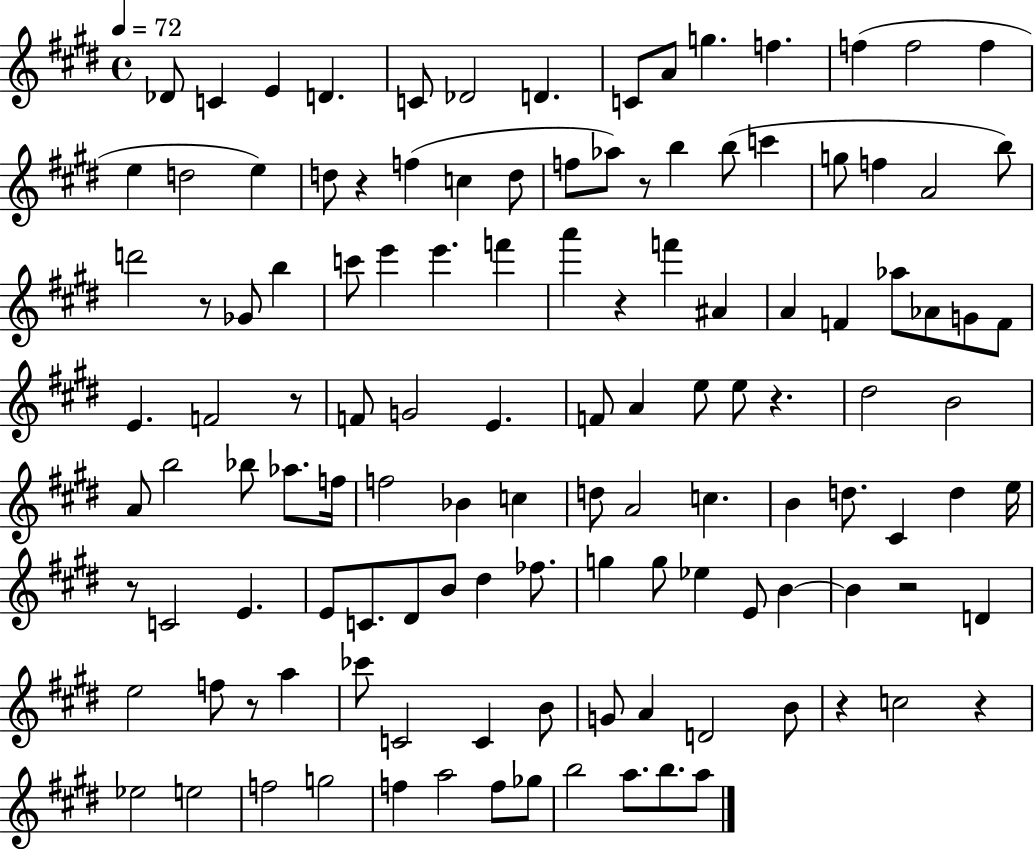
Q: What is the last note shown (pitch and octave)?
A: A5